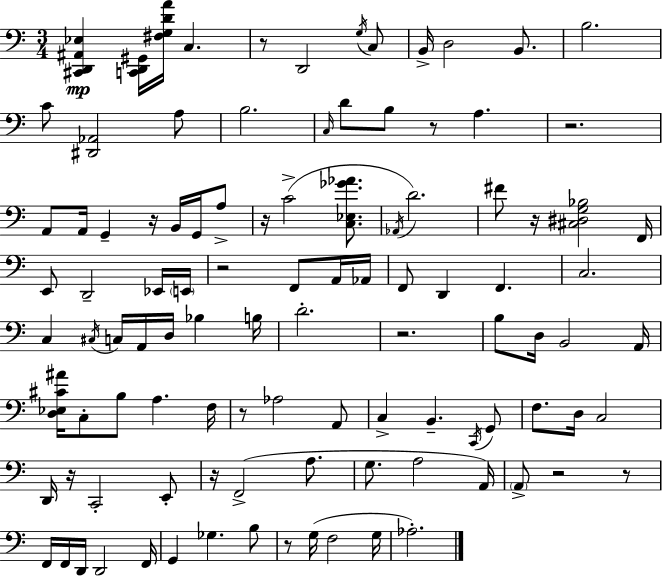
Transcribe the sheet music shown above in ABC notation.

X:1
T:
M:3/4
L:1/8
K:Am clef=bass
!mp![^C,,D,,^A,,_E,]2 [=C,,D,,^G,,]/2 [^F,=G,D=A]/2 =C,3 | z D,,4 {/G,/2} C, | !accent!B,,/2 D,4 B,,3/2 | B,6 |
C [^D,,_A,,]4 =A, | B,6 | {C,/2} D B, z A,3 | z6 |
A,, A,,/2 !tenuto!G,,2 z/2 B,,/2 G,,/2 !accent!A, | z/2 (!accent!C4 [C,_E,_G_A]3/2 | {/_A,,/2} D6) | ^F z/2 [^C,^D,G,_B,]4 =F,,/2 |
E,, !tenuto!D,,4 _E,,/2 =E,,/2 | z4 F,, A,,/2 _A,,/2 | F,, D,,2 F,,3 | C,6 |
C,2 {/^C,/2} =C,/2 A,,/2 D,/2 _B,2 =B,/2 | .D6 | z6 | B, D,/2 B,,4 A,,/2 |
[D,_E,^C^A]/2 .=C, B, =A,3 F,/2 | z _A,4 =A,, | !accent!C,2 !tenuto!B,,3 {/C,,/2} G,, | F,3/2 D,/2 C,4 |
D,,/2 z/2 .C,,4 .E,, | z/2 (!accent!F,,4 A,3/2 | G,3/2 A,4 A,,/2) | !accent!A,, z4 z |
F,,/2 F,,/2 D,,/2 D,,4 F,,/2 | G,,2 _G,3 B, | z (G,/2 F,4 G,/2 | ._A,6) |]